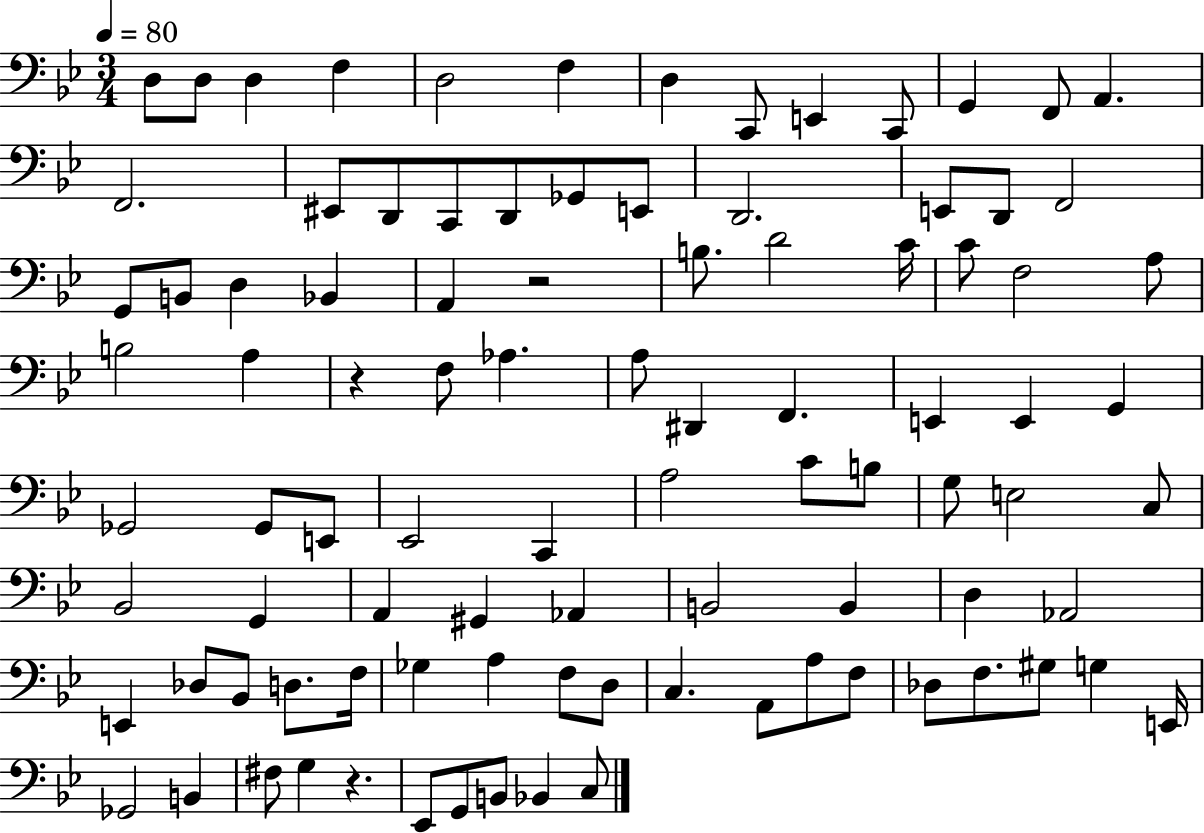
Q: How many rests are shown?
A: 3